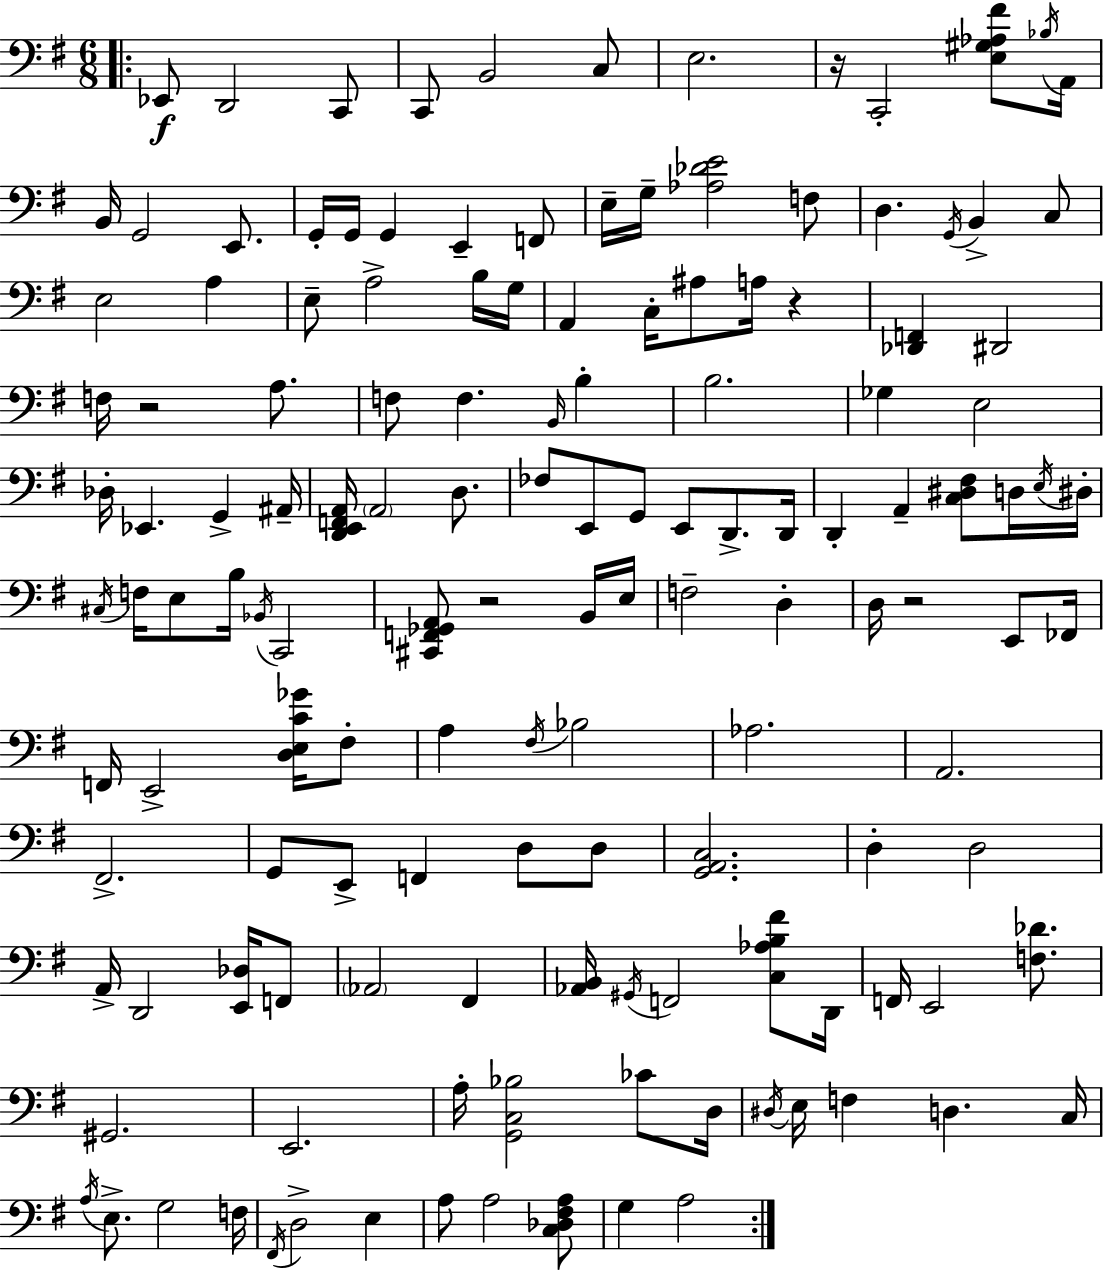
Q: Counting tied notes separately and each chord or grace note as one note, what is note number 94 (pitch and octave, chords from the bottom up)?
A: F2